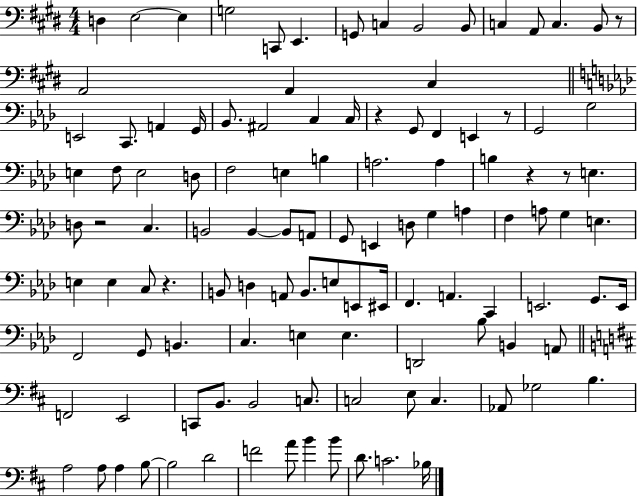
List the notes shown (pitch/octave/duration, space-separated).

D3/q E3/h E3/q G3/h C2/e E2/q. G2/e C3/q B2/h B2/e C3/q A2/e C3/q. B2/e R/e A2/h A2/q C#3/q E2/h C2/e. A2/q G2/s Bb2/e. A#2/h C3/q C3/s R/q G2/e F2/q E2/q R/e G2/h G3/h E3/q F3/e E3/h D3/e F3/h E3/q B3/q A3/h. A3/q B3/q R/q R/e E3/q. D3/e R/h C3/q. B2/h B2/q B2/e A2/e G2/e E2/q D3/e G3/q A3/q F3/q A3/e G3/q E3/q. E3/q E3/q C3/e R/q. B2/e D3/q A2/e B2/e. E3/e E2/e E#2/s F2/q. A2/q. C2/q E2/h. G2/e. E2/s F2/h G2/e B2/q. C3/q. E3/q E3/q. D2/h Bb3/e B2/q A2/e F2/h E2/h C2/e B2/e. B2/h C3/e. C3/h E3/e C3/q. Ab2/e Gb3/h B3/q. A3/h A3/e A3/q B3/e B3/h D4/h F4/h A4/e B4/q B4/e D4/e. C4/h. Bb3/s